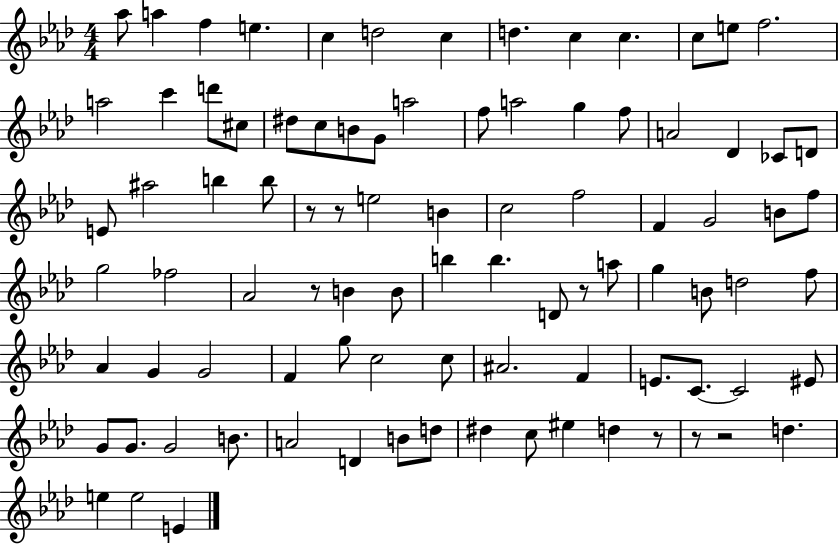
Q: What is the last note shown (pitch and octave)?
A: E4